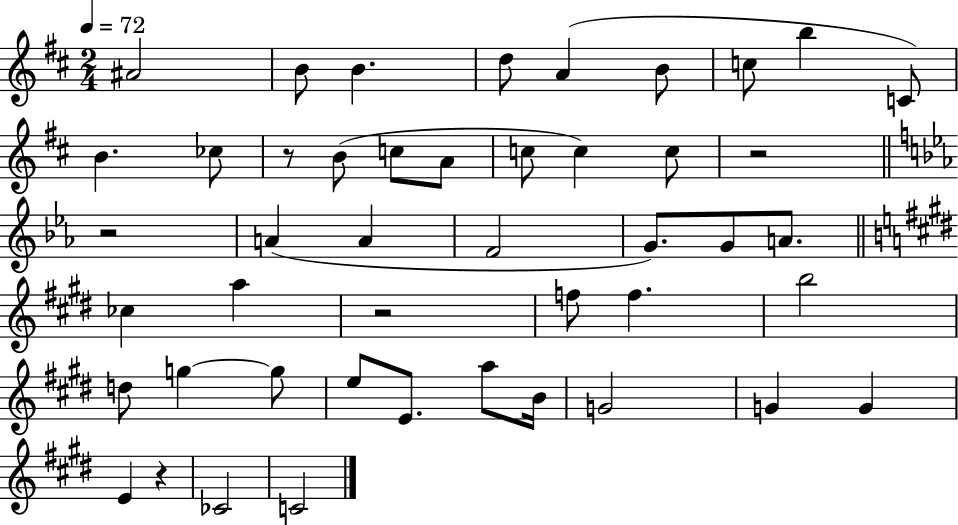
{
  \clef treble
  \numericTimeSignature
  \time 2/4
  \key d \major
  \tempo 4 = 72
  ais'2 | b'8 b'4. | d''8 a'4( b'8 | c''8 b''4 c'8) | \break b'4. ces''8 | r8 b'8( c''8 a'8 | c''8 c''4) c''8 | r2 | \break \bar "||" \break \key ees \major r2 | a'4( a'4 | f'2 | g'8.) g'8 a'8. | \break \bar "||" \break \key e \major ces''4 a''4 | r2 | f''8 f''4. | b''2 | \break d''8 g''4~ g''8 | e''8 e'8. a''8 b'16 | g'2 | g'4 g'4 | \break e'4 r4 | ces'2 | c'2 | \bar "|."
}